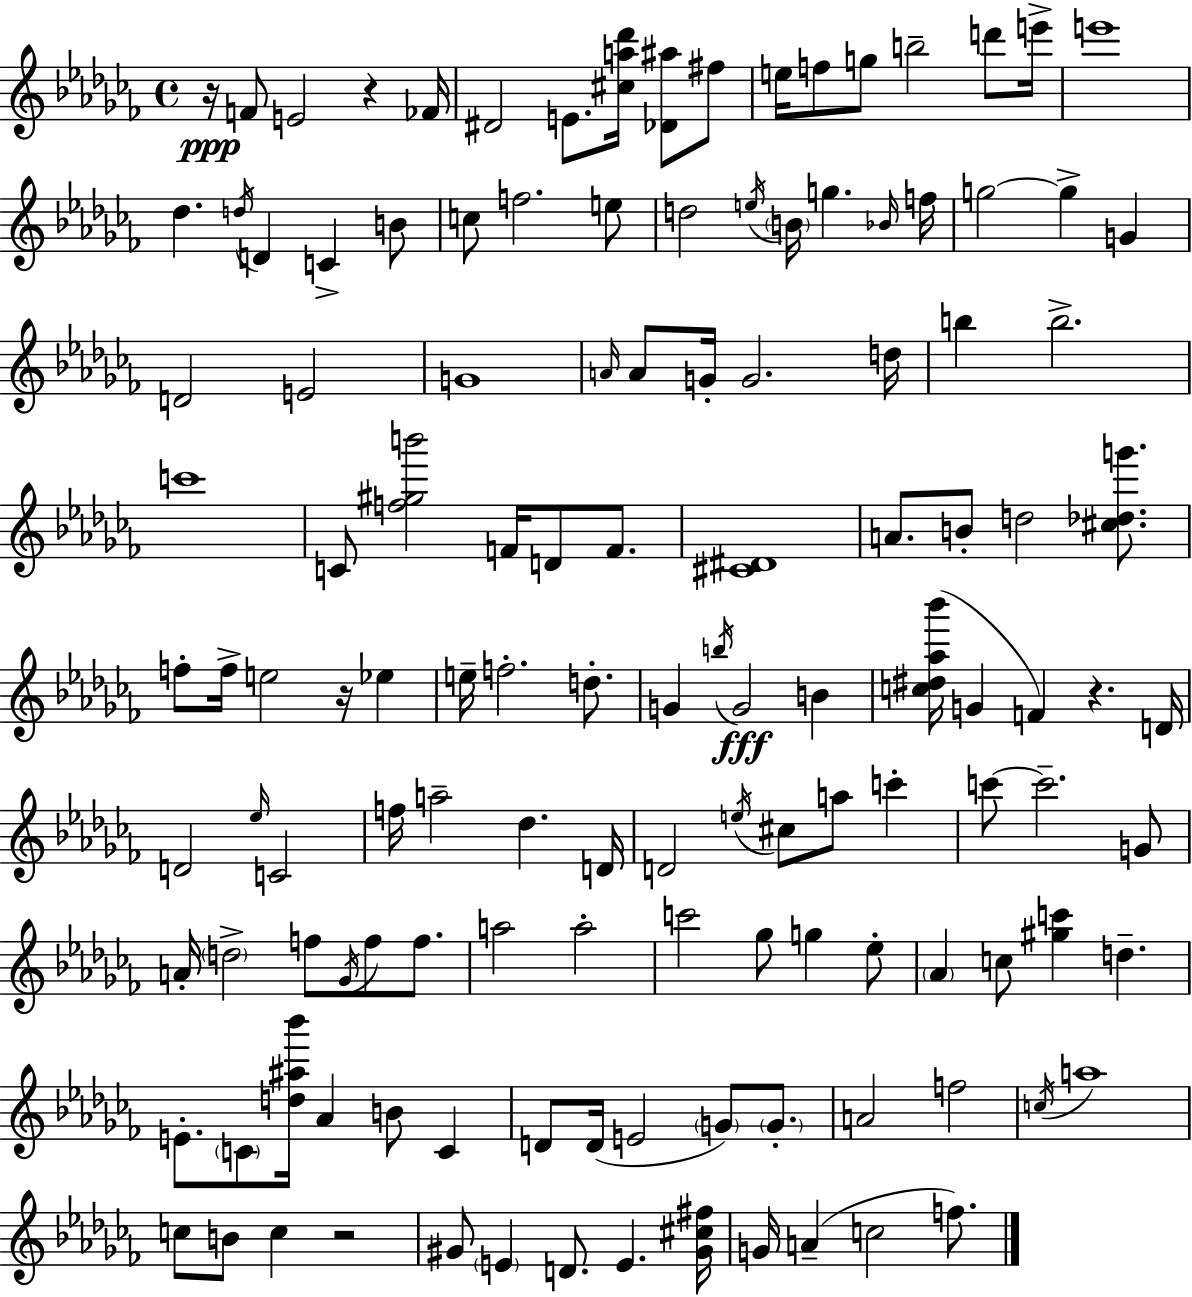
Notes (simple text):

R/s F4/e E4/h R/q Fb4/s D#4/h E4/e. [C#5,A5,Db6]/s [Db4,A#5]/e F#5/e E5/s F5/e G5/e B5/h D6/e E6/s E6/w Db5/q. {D5/s} D4/q C4/q B4/e C5/e F5/h. E5/e D5/h {E5/s} B4/s G5/q. {Bb4/s} F5/s G5/h G5/q G4/q D4/h E4/h G4/w {A4/s} A4/e G4/s G4/h. D5/s B5/q B5/h. C6/w C4/e [F5,G#5,B6]/h F4/s D4/e F4/e. [C#4,D#4]/w A4/e. B4/e D5/h [C#5,Db5,G6]/e. F5/e F5/s E5/h R/s Eb5/q E5/s F5/h. D5/e. G4/q {B5/s} G4/h B4/q [C5,D#5,Ab5,Bb6]/s G4/q F4/q R/q. D4/s D4/h {Eb5/s} C4/h F5/s A5/h Db5/q. D4/s D4/h {E5/s} C#5/e A5/e C6/q C6/e C6/h. G4/e A4/s D5/h F5/e {Gb4/s} F5/e F5/e. A5/h A5/h C6/h Gb5/e G5/q Eb5/e Ab4/q C5/e [G#5,C6]/q D5/q. E4/e. C4/e [D5,A#5,Bb6]/s Ab4/q B4/e C4/q D4/e D4/s E4/h G4/e G4/e. A4/h F5/h {C5/s} A5/w C5/e B4/e C5/q R/h G#4/e E4/q D4/e. E4/q. [G#4,C#5,F#5]/s G4/s A4/q C5/h F5/e.